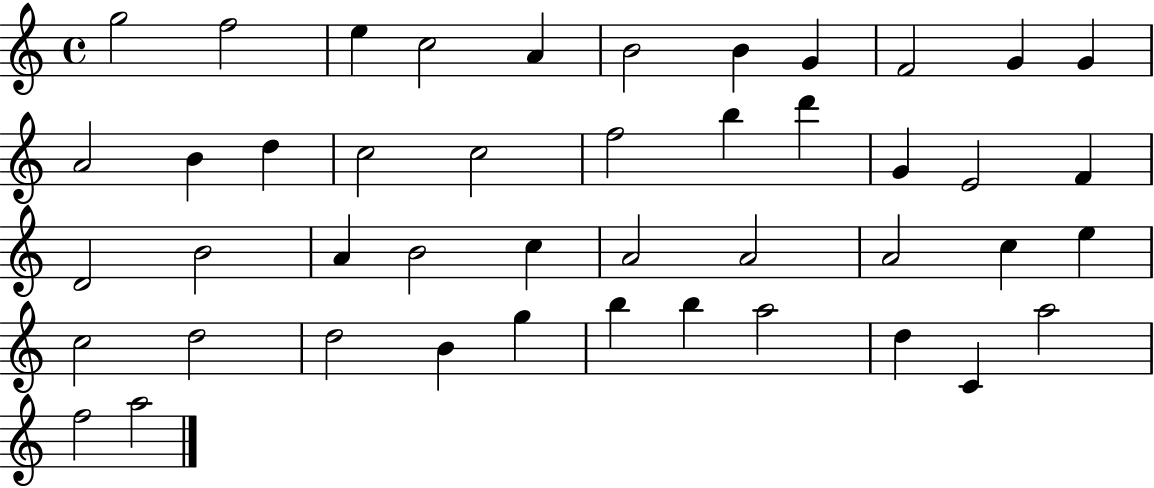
G5/h F5/h E5/q C5/h A4/q B4/h B4/q G4/q F4/h G4/q G4/q A4/h B4/q D5/q C5/h C5/h F5/h B5/q D6/q G4/q E4/h F4/q D4/h B4/h A4/q B4/h C5/q A4/h A4/h A4/h C5/q E5/q C5/h D5/h D5/h B4/q G5/q B5/q B5/q A5/h D5/q C4/q A5/h F5/h A5/h